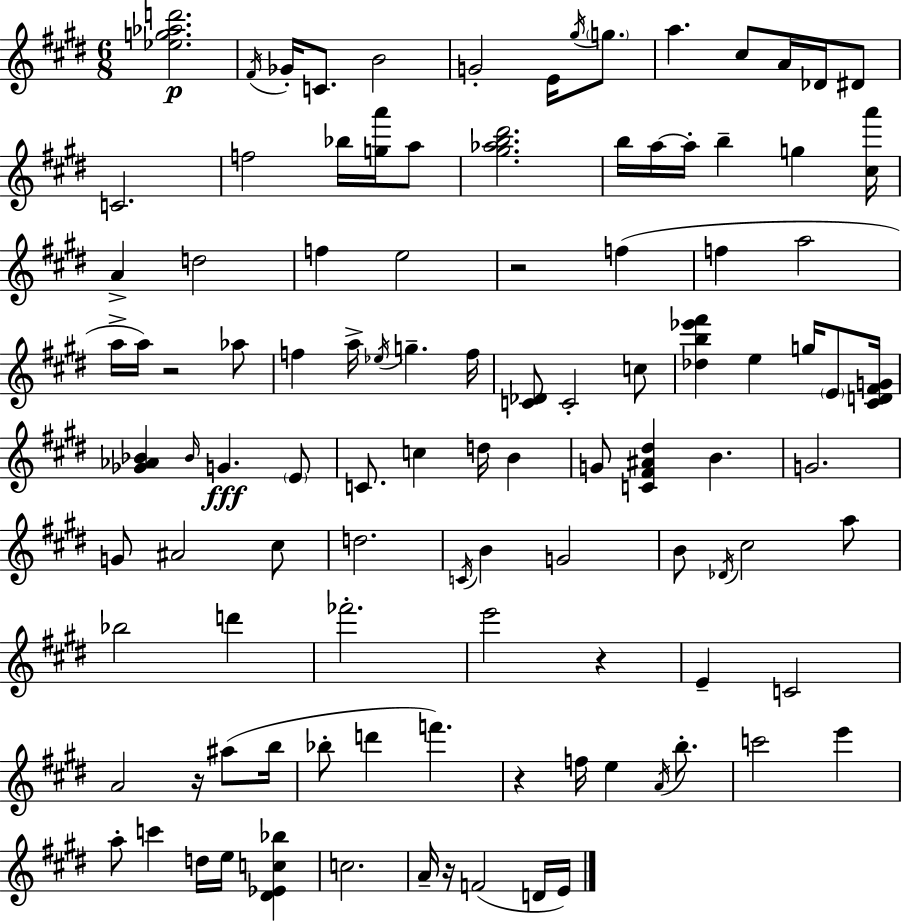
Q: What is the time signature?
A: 6/8